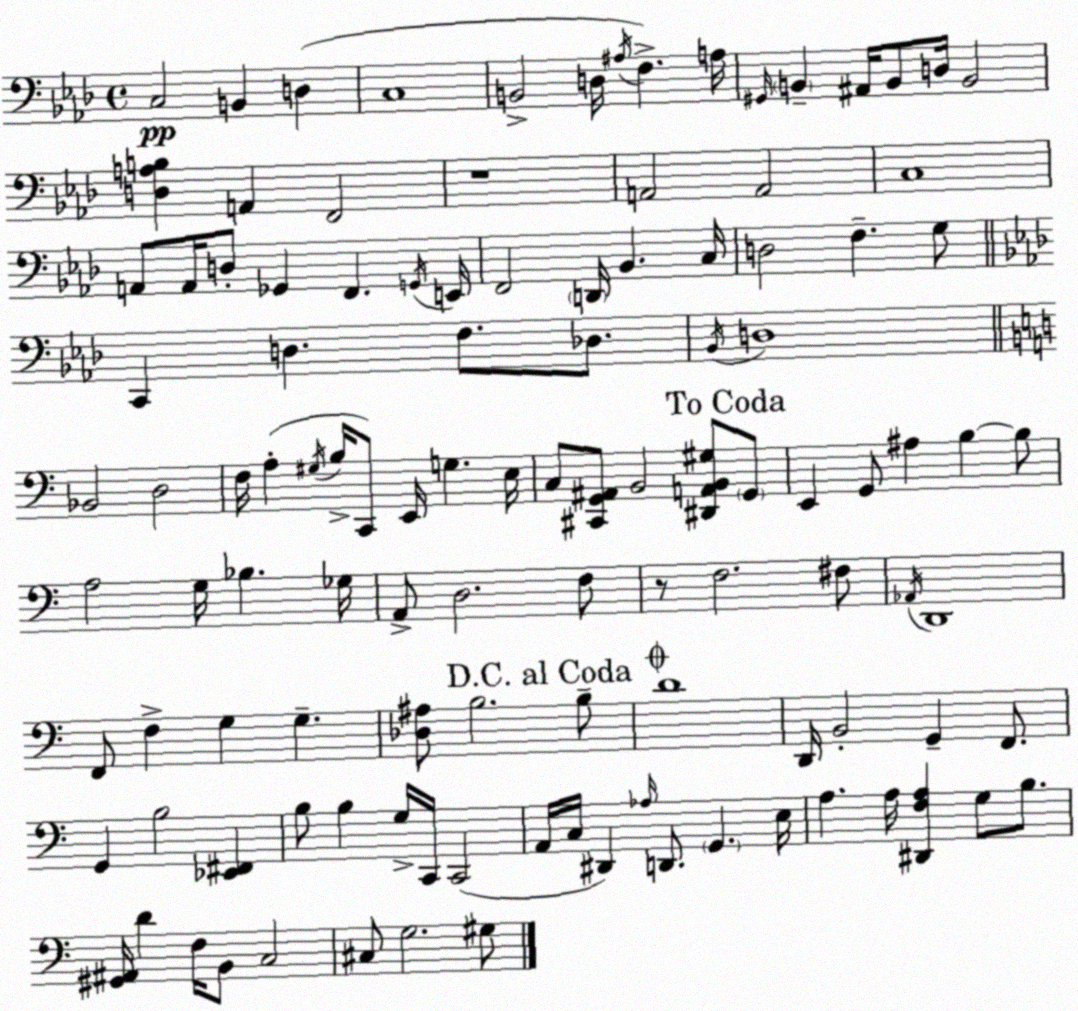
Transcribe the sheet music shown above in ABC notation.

X:1
T:
M:C
L:1/8
K:Fm clef=bass
!pp!C,4 =B,,2 (=D,2 | C,8 | !accent!=B,,4 =D,/2 {/^A,/2} !accent!F,3) =A,/2 | {^G,,/2} !tenuto!=B,,2 ^A,,/2 =B,, =D,/2 =B,,4 |
[=D,=A,=B,]2 =A,,2 F,,4 | z8 | =A,,4 =A,,4 | C,8 |
=A,, =A,,/2 .=D, _G,,2 F,,3 {/=G,,/2} =E,,/2 | F,,4 =D,,/2 B,,3 C,/2 | =D,4 !tenuto!F,3 G, ||
K:Fm clef=bass
C,,2 =D,3 F,3/2 _D,3/2 | {/B,,/2} =D,8 ||
K:C clef=bass
_B,,4 D,4 | F,/2 (.A,2 {/^G,/2} !accent!B,/2 C,,) E,,/2 =G,3 E,/2 | C, [^C,,G,,^A,,] B,,4 [^D,,=A,,B,,^G,] =G,, "^To Coda"| E,,2 G,, ^A,2 B,2- B, |
A,4 G,/2 _B,3 _G,/2 | !accent!A,, D,6 F, | z F,6 ^F, | {/_A,,/2} D,,8 |
F,, !accent!F,2 G,2 !tenuto!G,3 | [_D,^A,] B,6 !tenuto!B, "^D.C. al Coda"| !coda!D8 | D,,/2 .B,,4 !tenuto!G,,2 F,,3/2 |
G,,2 B,4 [_E,,^F,,]2 | B, B,2 !accent!G,/2 C,,/2 (C,,4 | A,,/2 C,/2 ^D,,2) {_A,/2} =D,,3/2 G,,3 E,/2 | A,3 A,/2 [^D,,F,A,]2 G, B,3/2 |
[^G,,^A,,]/2 D2 F,/2 B,, C,4 | ^C, G,6 ^G, |]